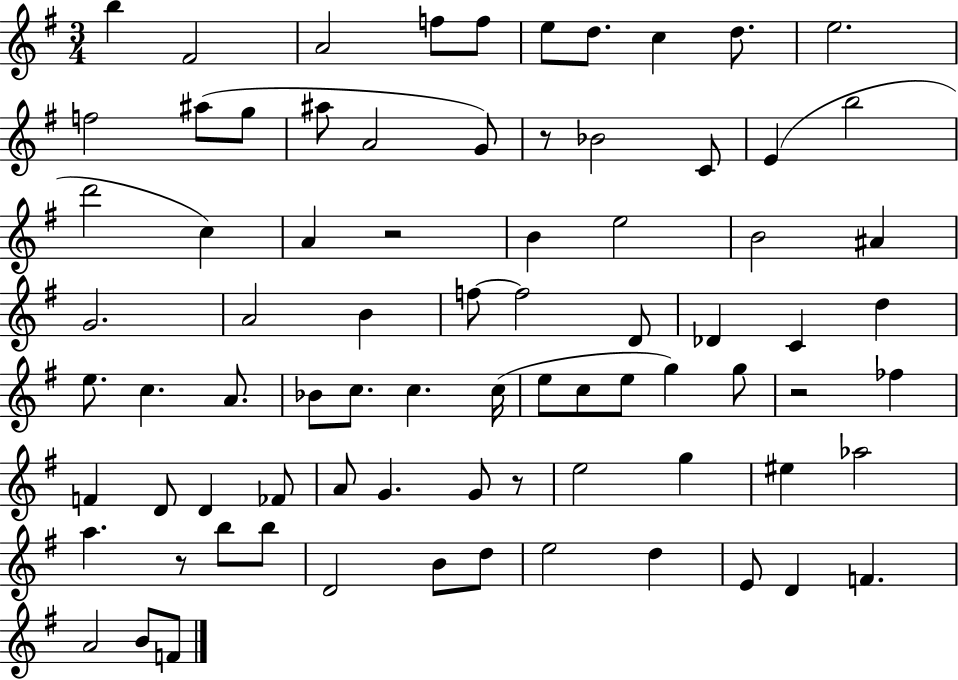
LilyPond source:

{
  \clef treble
  \numericTimeSignature
  \time 3/4
  \key g \major
  b''4 fis'2 | a'2 f''8 f''8 | e''8 d''8. c''4 d''8. | e''2. | \break f''2 ais''8( g''8 | ais''8 a'2 g'8) | r8 bes'2 c'8 | e'4( b''2 | \break d'''2 c''4) | a'4 r2 | b'4 e''2 | b'2 ais'4 | \break g'2. | a'2 b'4 | f''8~ f''2 d'8 | des'4 c'4 d''4 | \break e''8. c''4. a'8. | bes'8 c''8. c''4. c''16( | e''8 c''8 e''8 g''4) g''8 | r2 fes''4 | \break f'4 d'8 d'4 fes'8 | a'8 g'4. g'8 r8 | e''2 g''4 | eis''4 aes''2 | \break a''4. r8 b''8 b''8 | d'2 b'8 d''8 | e''2 d''4 | e'8 d'4 f'4. | \break a'2 b'8 f'8 | \bar "|."
}